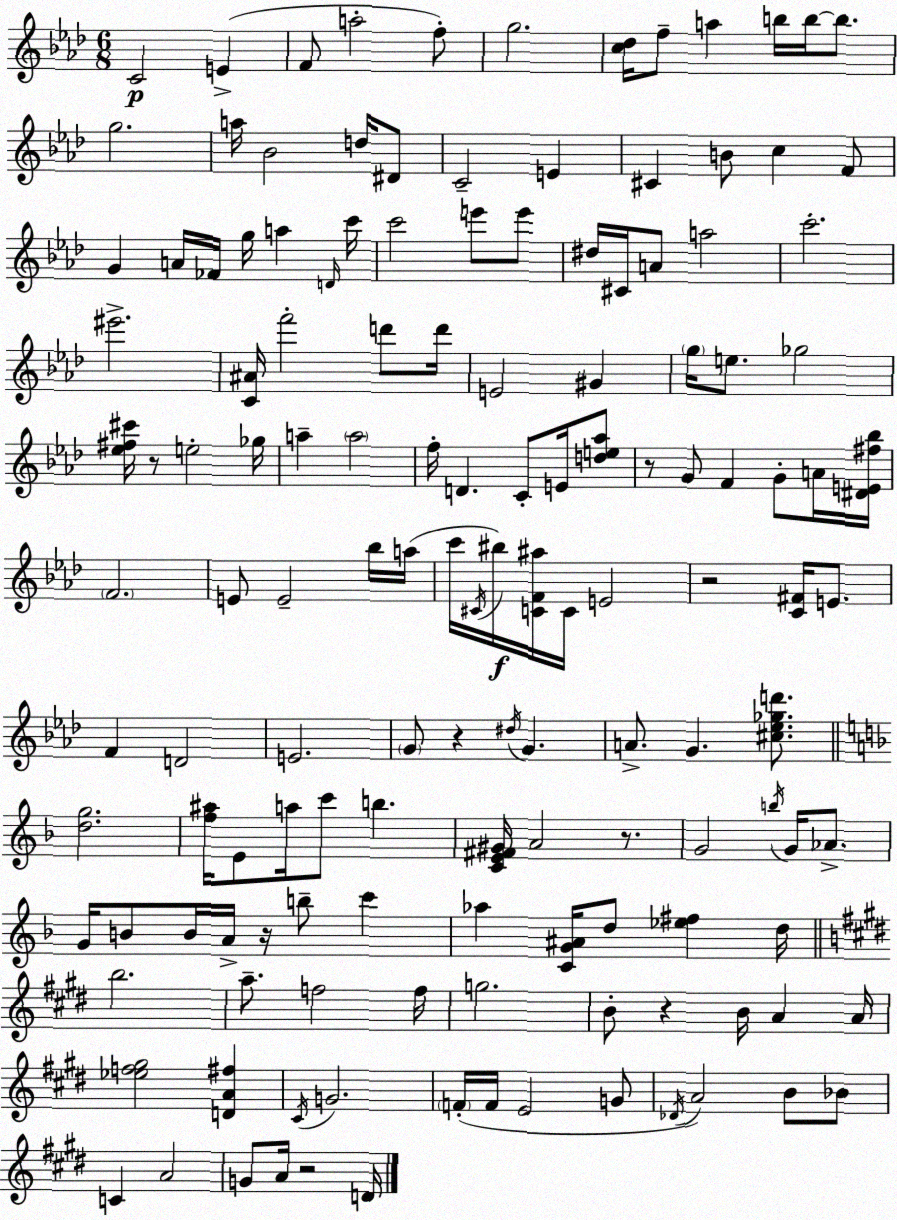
X:1
T:
M:6/8
L:1/8
K:Ab
!p!C4 (!accent!=E2 | F .=a4 .f) | g6 | [cd]/2 !tenuto!f =a2 =b/2 =b/2- =b3/2 |
g6 | =a/2 B4 =d/2 ^D | !tenuto!C4 =E2 | ^C2 =B =c2 F |
G2 =A/2 _F/2 g/2 =a2 {=D/2} c'/2 | c'4 =e' =e' | ^d/2 ^C/2 =A =a4 | .c'6 |
!accent!^e'6 | [C^A]/2 .f'4 =d' =d'/2 | =E4 ^G2 | g/2 =e3/2 _g4 |
[e^f^c']/2 z .=e4 _g/2 | !tenuto!=a2 =a4 | .f/2 =D3 .C =E/2 [=d=ea] | z G F2 .G =A/2 [^D=E^fb]/2 |
F6 | =E !tenuto!=E4 b/2 (=a/2 | c'/2 {/^C/2} !f!^b/2) [=CF^a]/2 =C/2 =E4 | z4 [C^F]/2 =E3/2 |
F2 =D4 | =E6 | G z2 {/^d/2} G3 | !accent!=A3/2 G3 [^ce_g=d']3/2 ||
K:F
[dg]6 | [f^a]/2 E =a/2 c' =b3 | [CE^F^G]/2 A4 z3/2 | G4 {/=b/2} G/2 !accent!_A3/2 |
G/2 =B =B/2 !accent!A/2 z/2 !tenuto!=b c'2 | _a2 [CG^A]/2 d [_e^f]2 d/2 ||
K:E
b6 | !tenuto!a3/2 =f4 =f/2 | =g6 | .B z2 B/2 A2 A/2 |
[_e=fg]4 [=DA^f]2 | {/C/2} =G6 | (.=F/2 =F/2 E4 =G | {/_D/2} A4) B _B |
=C2 A4 | =G A/2 z4 =D/2 |]